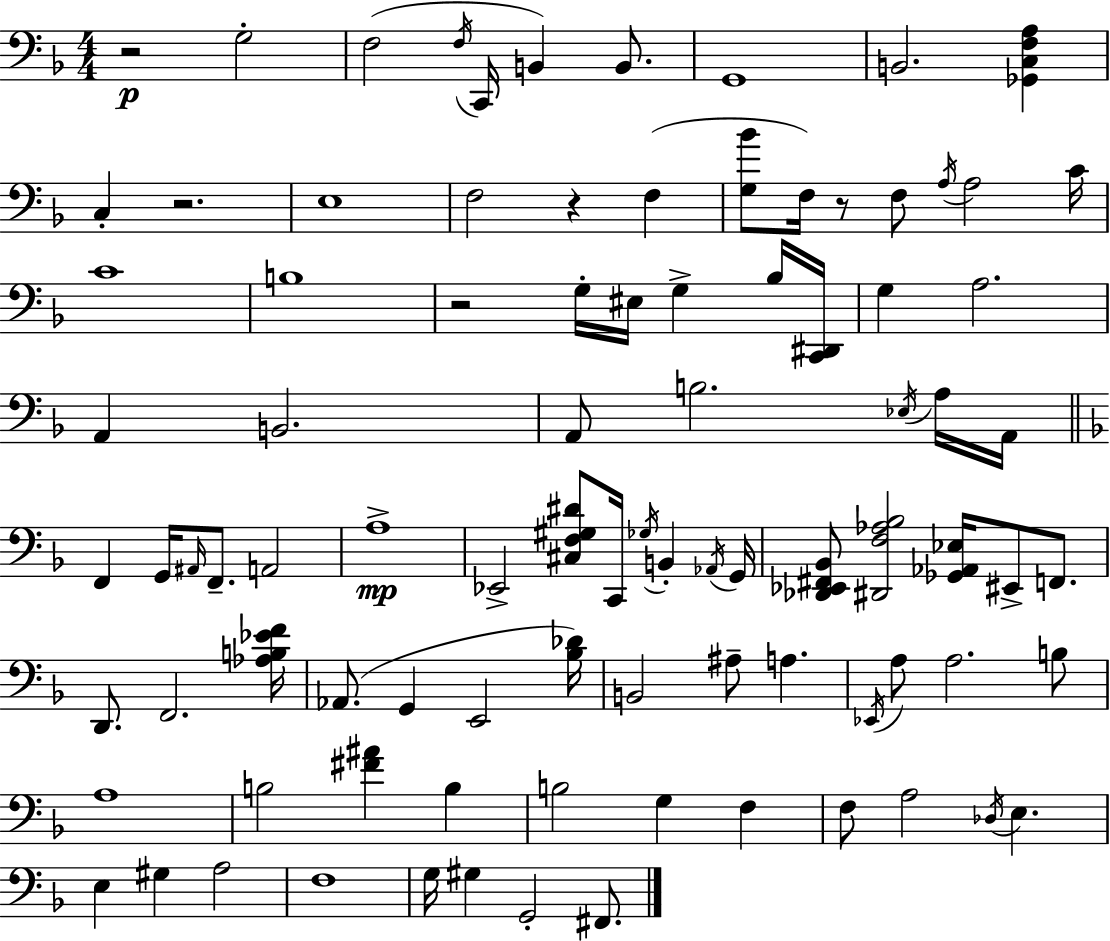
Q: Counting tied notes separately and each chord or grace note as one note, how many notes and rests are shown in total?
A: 91